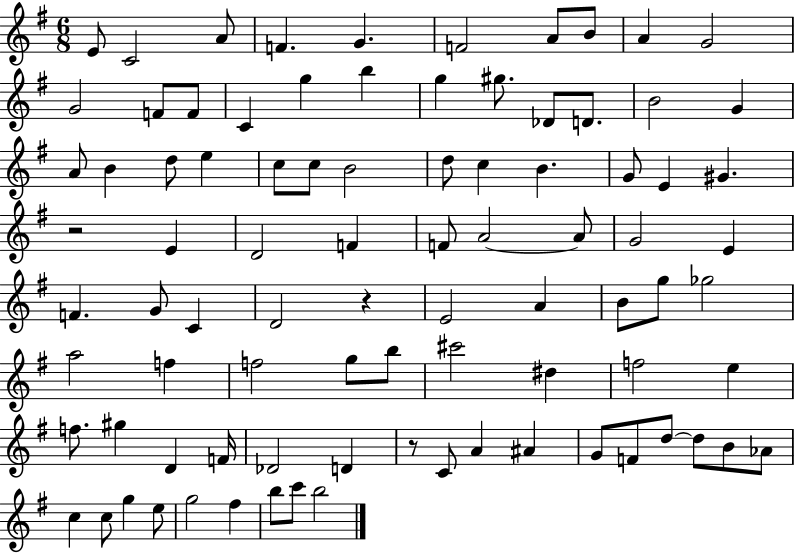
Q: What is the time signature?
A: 6/8